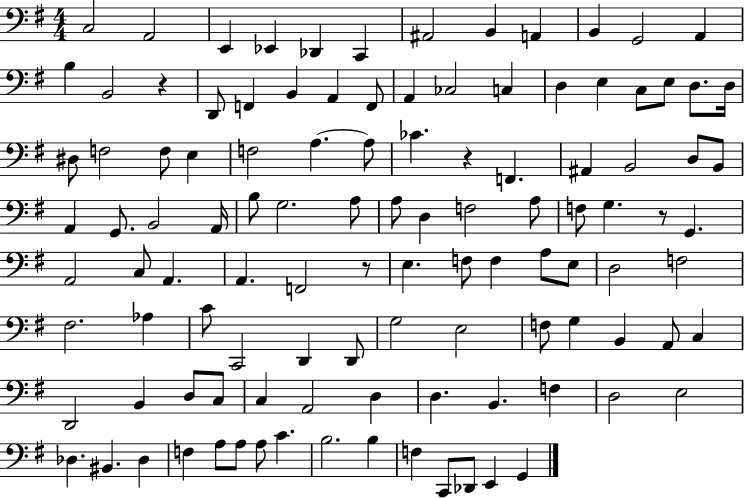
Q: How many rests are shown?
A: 4